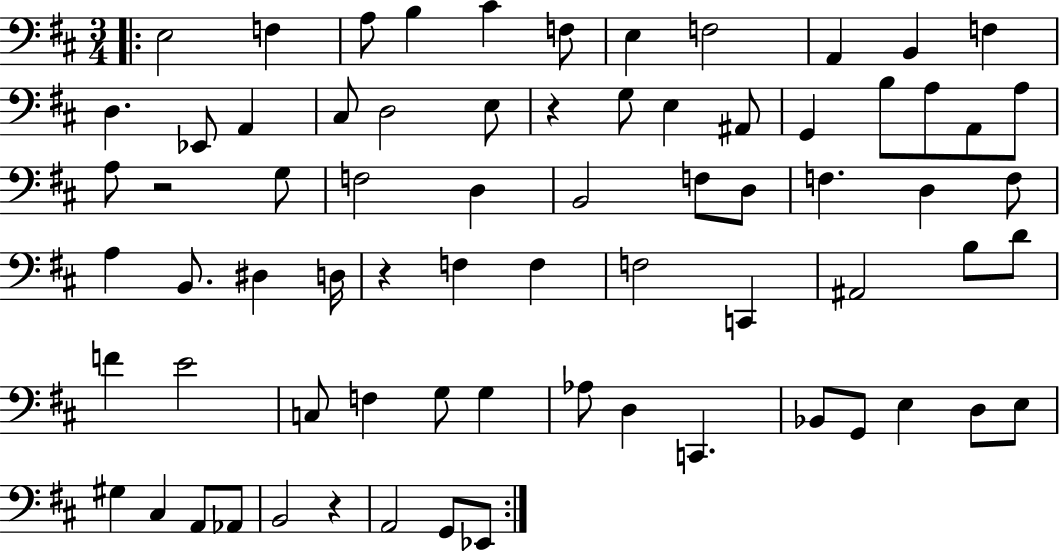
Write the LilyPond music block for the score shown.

{
  \clef bass
  \numericTimeSignature
  \time 3/4
  \key d \major
  \repeat volta 2 { \bar ".|:" e2 f4 | a8 b4 cis'4 f8 | e4 f2 | a,4 b,4 f4 | \break d4. ees,8 a,4 | cis8 d2 e8 | r4 g8 e4 ais,8 | g,4 b8 a8 a,8 a8 | \break a8 r2 g8 | f2 d4 | b,2 f8 d8 | f4. d4 f8 | \break a4 b,8. dis4 d16 | r4 f4 f4 | f2 c,4 | ais,2 b8 d'8 | \break f'4 e'2 | c8 f4 g8 g4 | aes8 d4 c,4. | bes,8 g,8 e4 d8 e8 | \break gis4 cis4 a,8 aes,8 | b,2 r4 | a,2 g,8 ees,8 | }
}